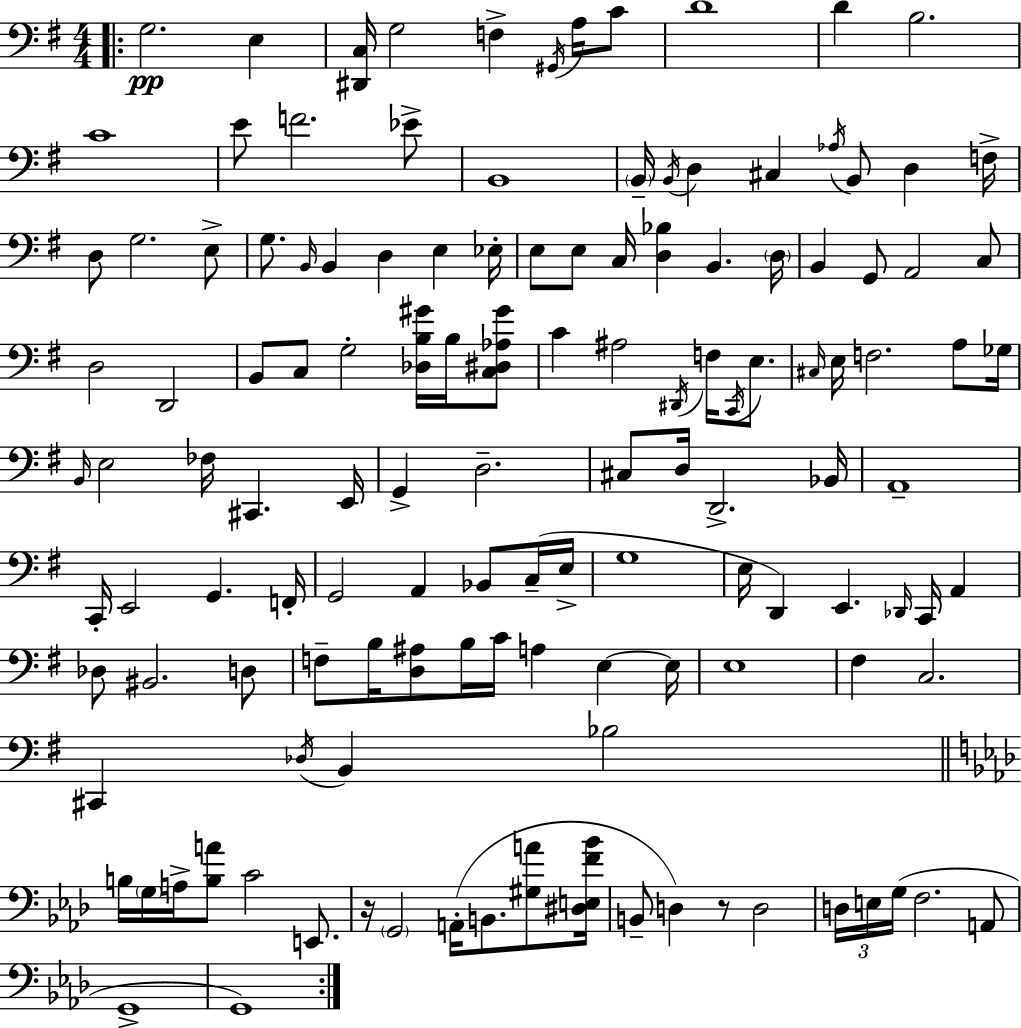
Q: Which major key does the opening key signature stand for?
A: G major